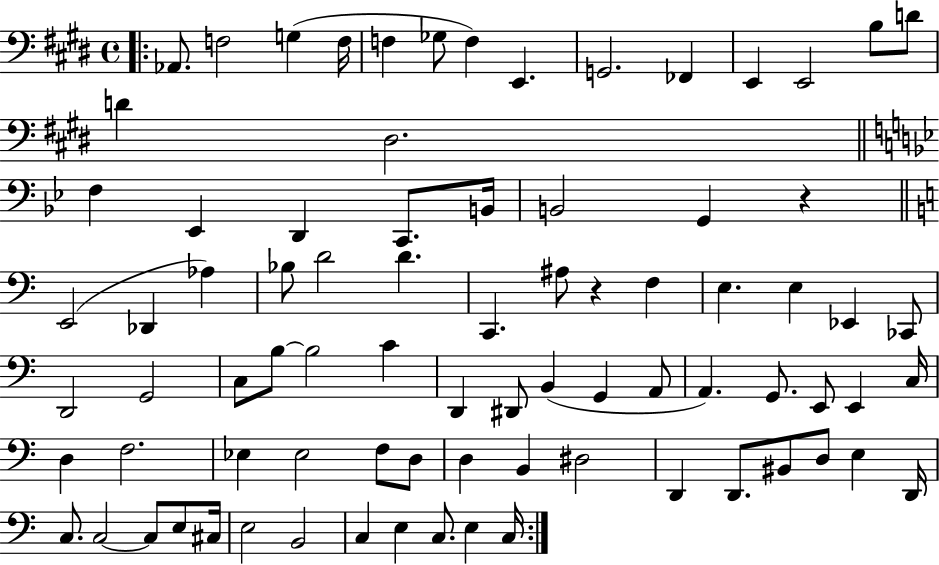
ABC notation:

X:1
T:
M:C
L:1/8
K:E clef=bass
|: _A,,3/2 =F,4 (=G,2 =F,/2 | =F,2 _G, =F,2) E,,3 | =G,,6 _F,,2 | E,,2 E,,4 B, =D |
=D2 ^D,6 ||
K:Gm clef=bass
F,2 E,,2 D,,2 C,,3/2 =B,,/2 | =B,,4 G,,2 z2 ||
K:Am clef=bass
(E,,4 _D,,2 _A,2) | _B, D4 D3 | C,,3 ^A, z2 F,2 | E,3 E,2 _E,,2 _C,, |
D,,4 G,,4 | C, B,- B,4 C2 | D,,2 ^D,, (B,,2 G,,2 A,, | A,,3) G,,3/2 E,, E,,2 C,/2 |
D,2 F,6 | _E,2 _E,4 F, D, | D,2 B,,2 ^D,4 | D,,2 D,,3/2 ^B,, D, E,2 D,,/2 |
C,3/2 C,4- C, E, ^C,/2 | E,4 B,,4 | C,2 E,2 C,3/2 E,2 C,/2 :|